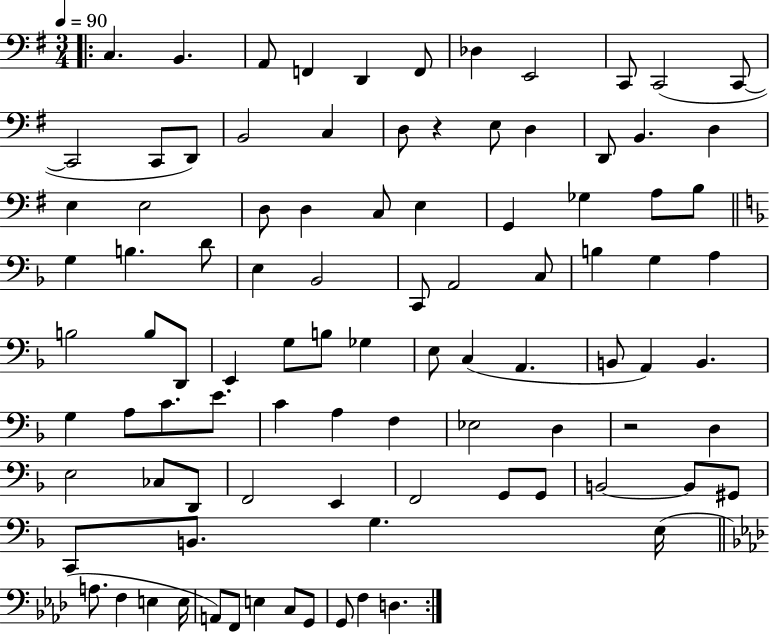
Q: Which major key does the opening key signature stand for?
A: G major